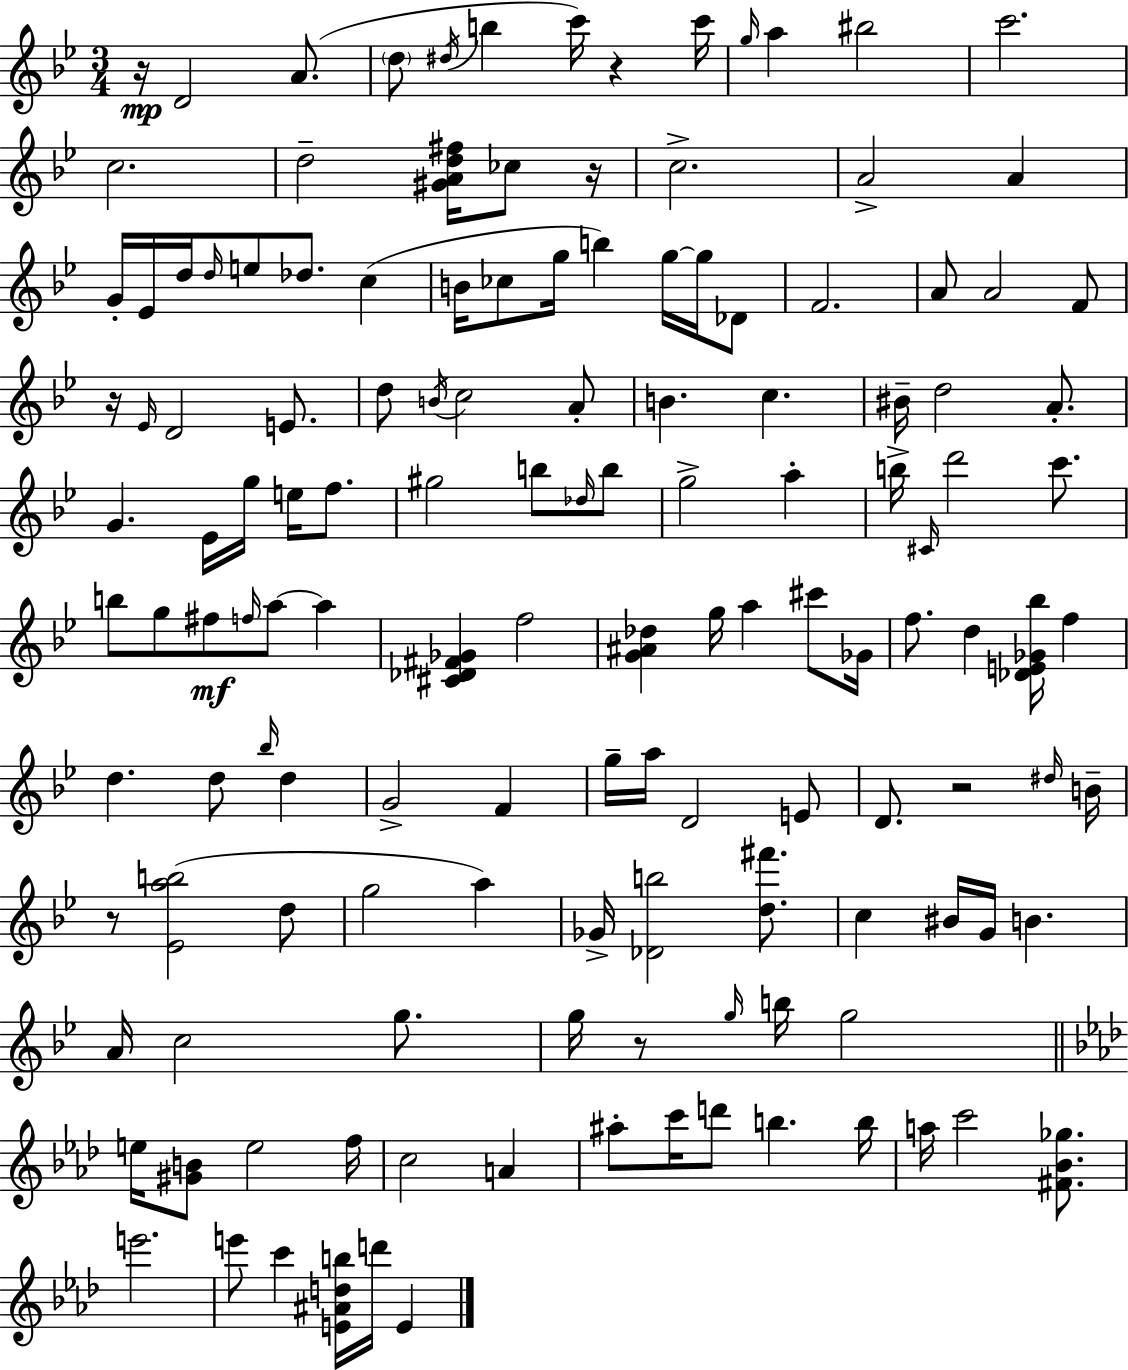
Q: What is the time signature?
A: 3/4